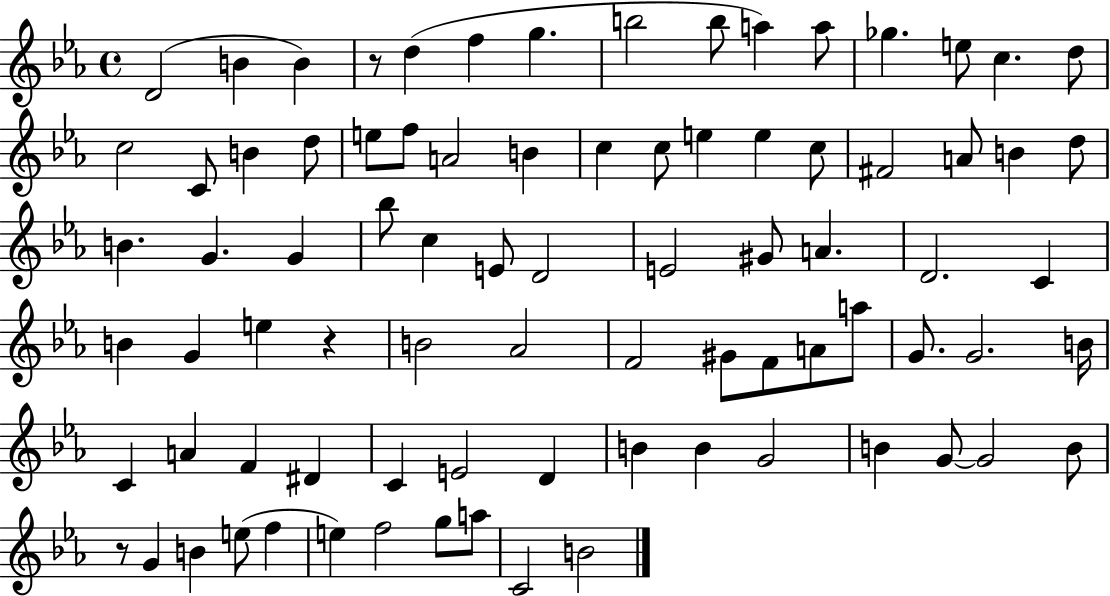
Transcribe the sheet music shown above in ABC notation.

X:1
T:
M:C
L:1/8
K:Eb
(D4 =B2 =B2) | z (d2 f2 g3 | =b4 =b =a2) =a | _g3 =e c3 d |
c4 C =B2 d | =e f =A4 =B2 | c2 c =e2 =e2 c | ^F4 =A =B2 d |
=B3 G3 G2 | b c2 =E D4 | =E4 ^G =A3 | D6 C2 |
=B2 G2 =e2 z2 | =B4 A4 | F4 ^G F =A =a | G3/2 G6 =B/2 |
C2 =A2 F2 ^D2 | C2 =E4 D2 | =B2 =B2 G4 | =B2 G- G4 =B |
z G2 =B2 (=e f2 | =e2) f4 g =a | C4 =B4 |]